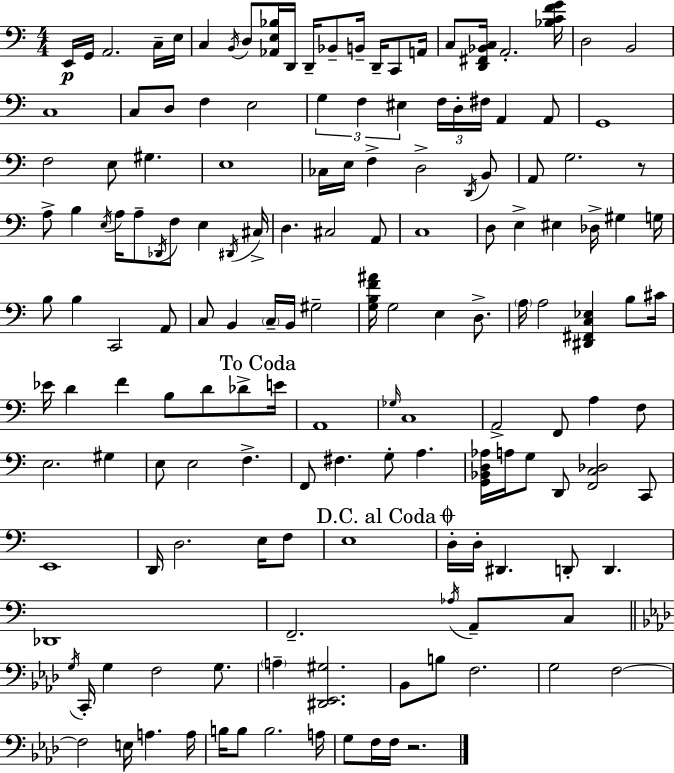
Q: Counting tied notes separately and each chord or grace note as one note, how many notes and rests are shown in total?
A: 156